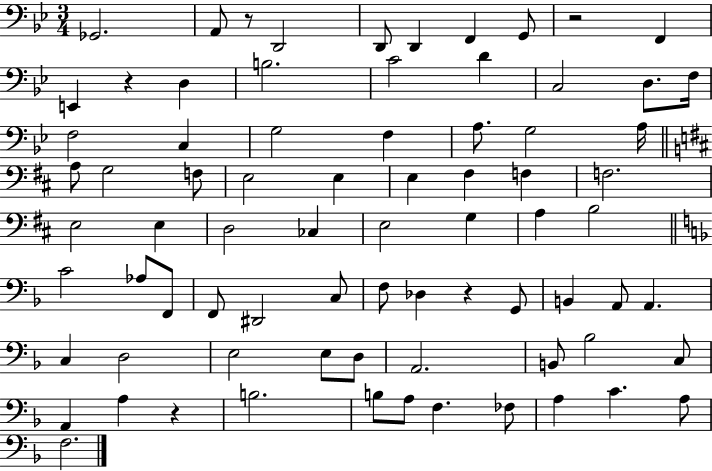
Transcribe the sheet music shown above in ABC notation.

X:1
T:
M:3/4
L:1/8
K:Bb clef=bass
_G,,6 | A,, z D,,4 | D,, D,,2 F,,2 G,, | z4 F,,2 |
=E,,2 z2 D,2 | =B,6 | C4 D2 | C,4 D,3/2 F,/2 |
F,4 C,2 | G,4 F,2 | A,3/2 G,4 A,/2 ||
K:D clef=bass
A, G,4 =F, | E,4 E,2 | E,2 F,2 =F,2 | =F,6 |
E,4 E,2 | D,4 _C,2 | E,4 G,2 | A,2 B,4 ||
K:Dm clef=bass
C4 _A, F,, | F,, ^D,,4 C, | F, _D,2 z2 G,, | =B,,2 A,, A,,3 |
C,2 D,4 | E,4 E, D, | A,,6 | =B,, _B,4 C, |
A,,2 A,2 z2 | =B,6 | =B, A, F,3 _F, | A,2 C3 A, |
F,6 |]